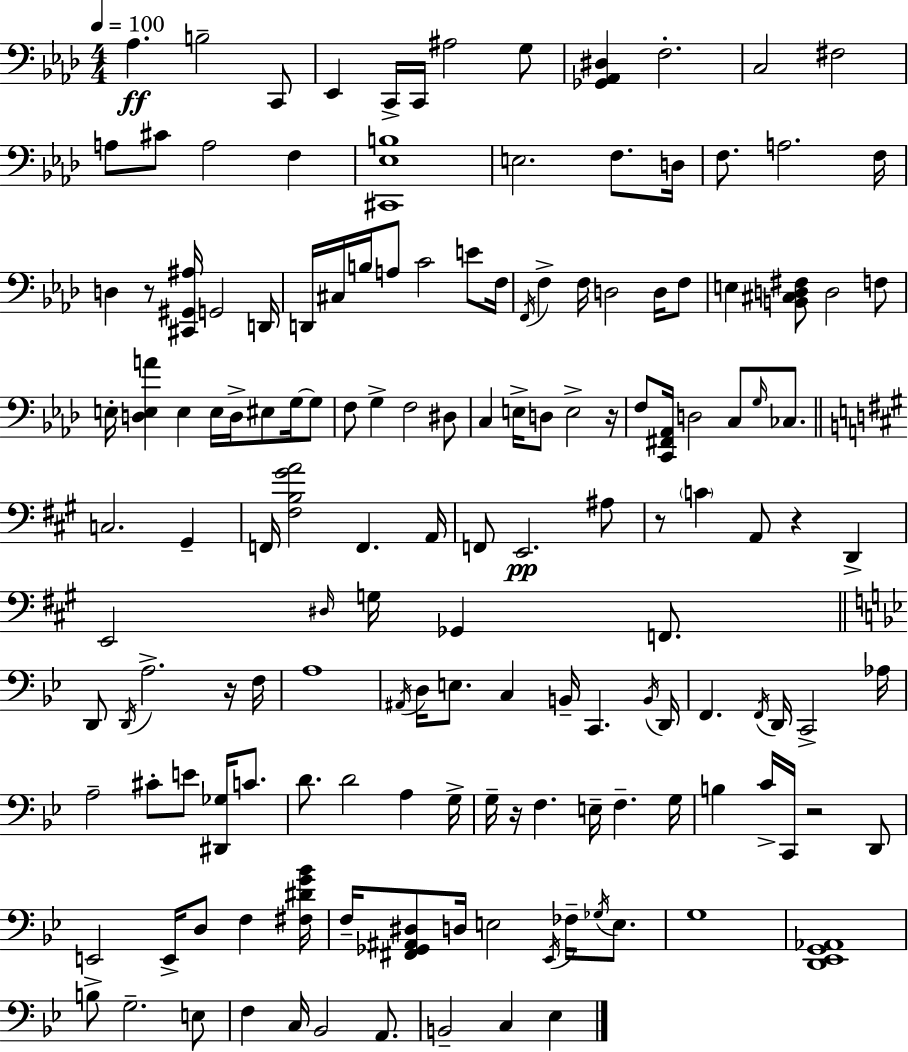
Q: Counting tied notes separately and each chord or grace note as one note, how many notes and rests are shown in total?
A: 151